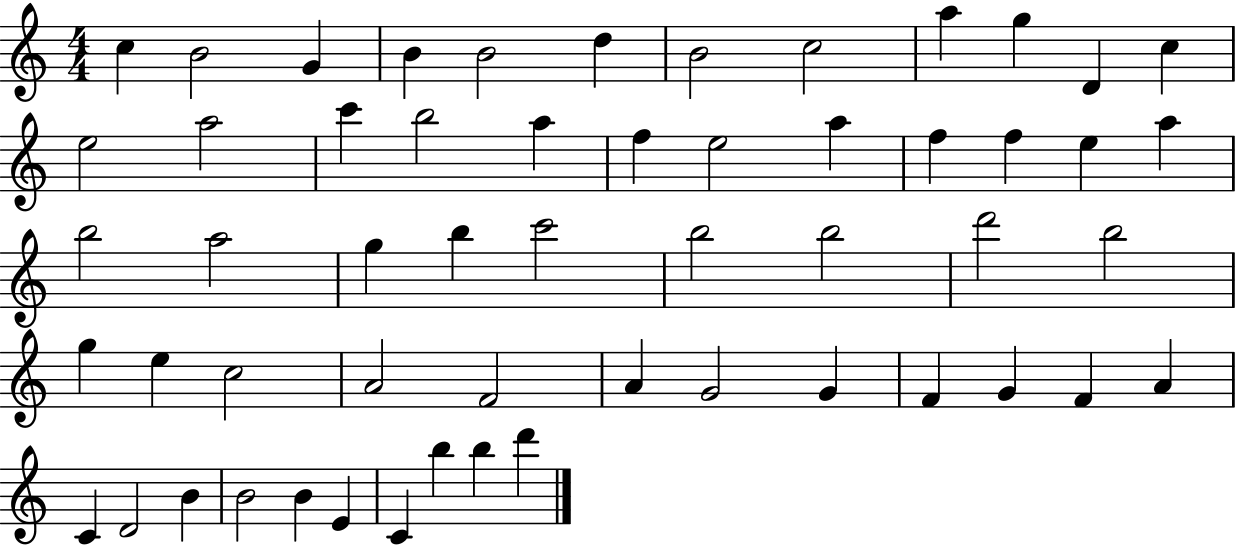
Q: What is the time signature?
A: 4/4